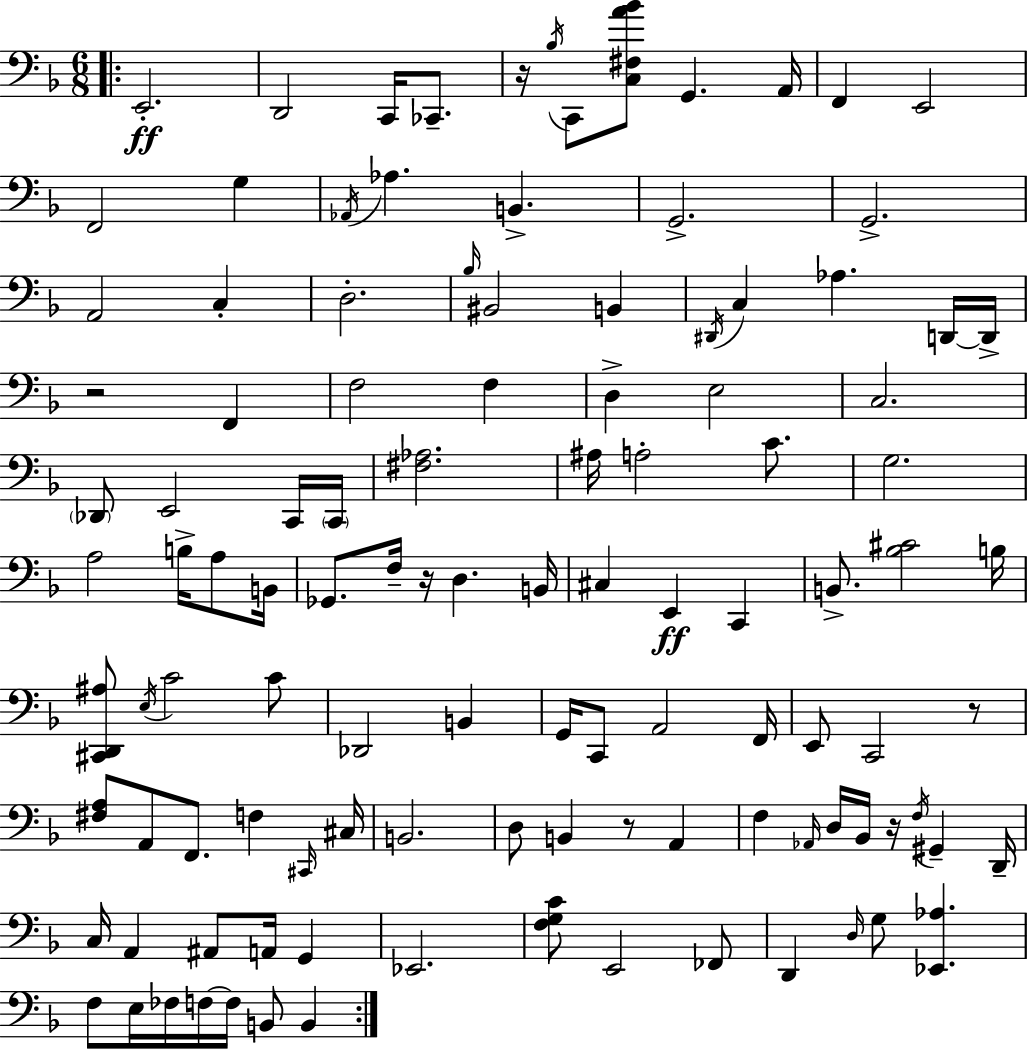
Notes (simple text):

E2/h. D2/h C2/s Cb2/e. R/s {Bb3/s} C2/e [C3,F#3,A4,Bb4]/e G2/q. A2/s F2/q E2/h F2/h G3/q {Ab2/s} Ab3/q. B2/q. G2/h. G2/h. A2/h C3/q D3/h. {Bb3/s} B#2/h B2/q {D#2/s} C3/q Ab3/q. D2/s D2/s R/h F2/q F3/h F3/q D3/q E3/h C3/h. Db2/e E2/h C2/s C2/s [F#3,Ab3]/h. A#3/s A3/h C4/e. G3/h. A3/h B3/s A3/e B2/s Gb2/e. F3/s R/s D3/q. B2/s C#3/q E2/q C2/q B2/e. [Bb3,C#4]/h B3/s [C#2,D2,A#3]/e {E3/s} C4/h C4/e Db2/h B2/q G2/s C2/e A2/h F2/s E2/e C2/h R/e [F#3,A3]/e A2/e F2/e. F3/q {C#2/s} C#3/s B2/h. D3/e B2/q R/e A2/q F3/q {Ab2/s} D3/s Bb2/s R/s {F3/s} G#2/q D2/s C3/s A2/q A#2/e A2/s G2/q Eb2/h. [F3,G3,C4]/e E2/h Fb2/e D2/q {D3/s} G3/e [Eb2,Ab3]/q. F3/e E3/s Fb3/s F3/s F3/s B2/e B2/q